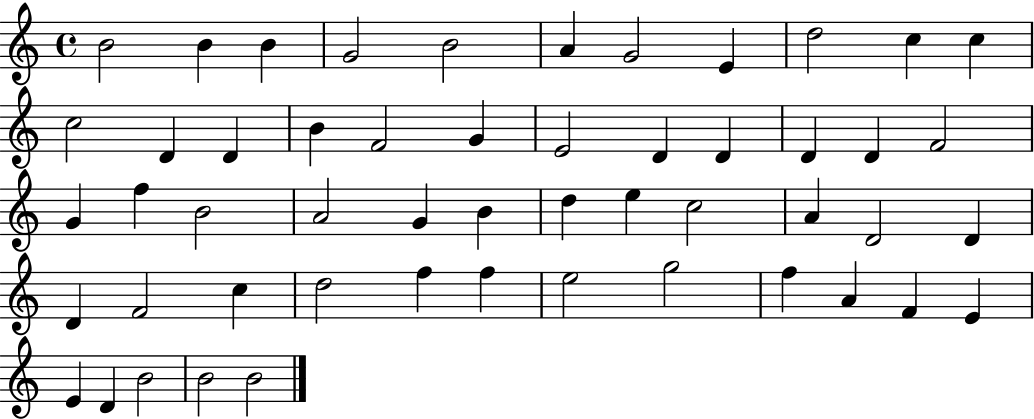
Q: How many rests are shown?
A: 0